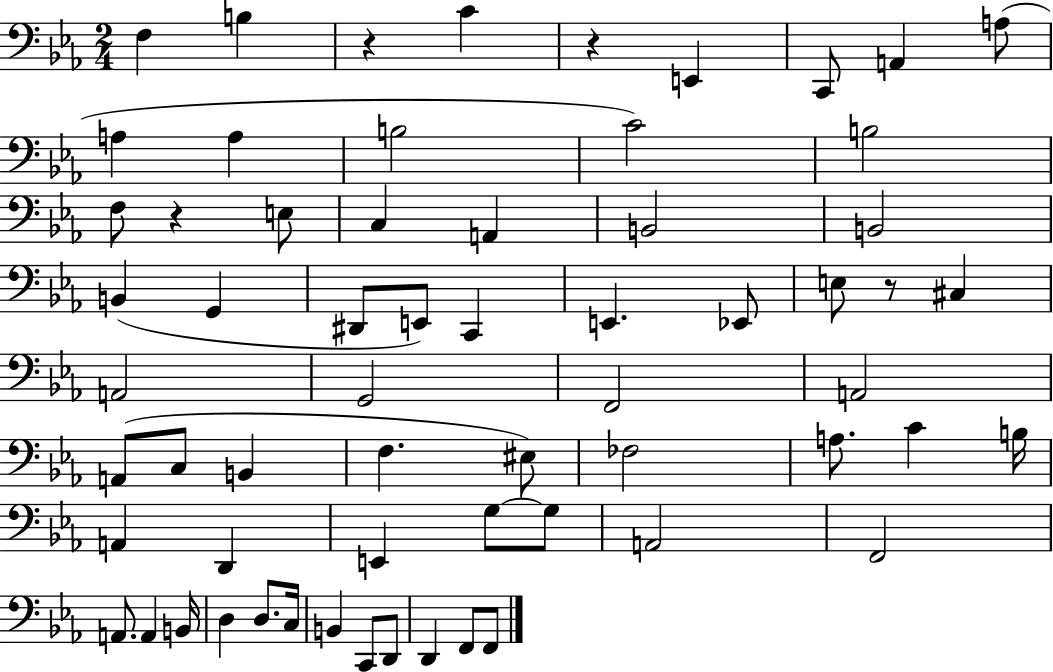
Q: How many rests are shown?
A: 4